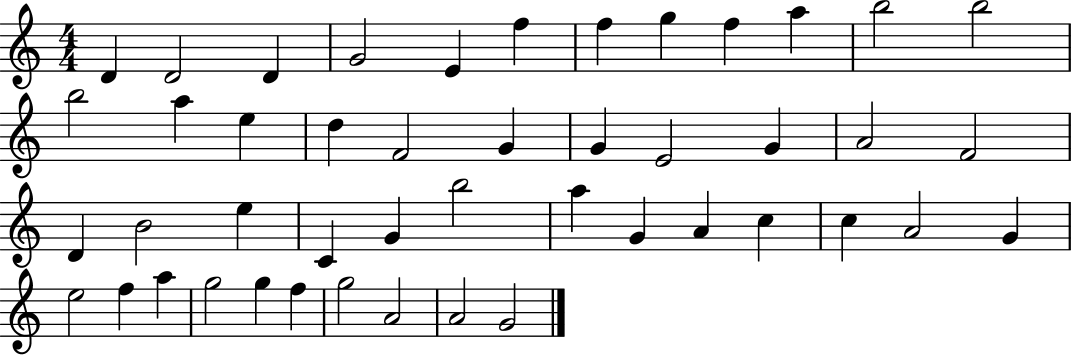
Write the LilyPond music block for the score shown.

{
  \clef treble
  \numericTimeSignature
  \time 4/4
  \key c \major
  d'4 d'2 d'4 | g'2 e'4 f''4 | f''4 g''4 f''4 a''4 | b''2 b''2 | \break b''2 a''4 e''4 | d''4 f'2 g'4 | g'4 e'2 g'4 | a'2 f'2 | \break d'4 b'2 e''4 | c'4 g'4 b''2 | a''4 g'4 a'4 c''4 | c''4 a'2 g'4 | \break e''2 f''4 a''4 | g''2 g''4 f''4 | g''2 a'2 | a'2 g'2 | \break \bar "|."
}